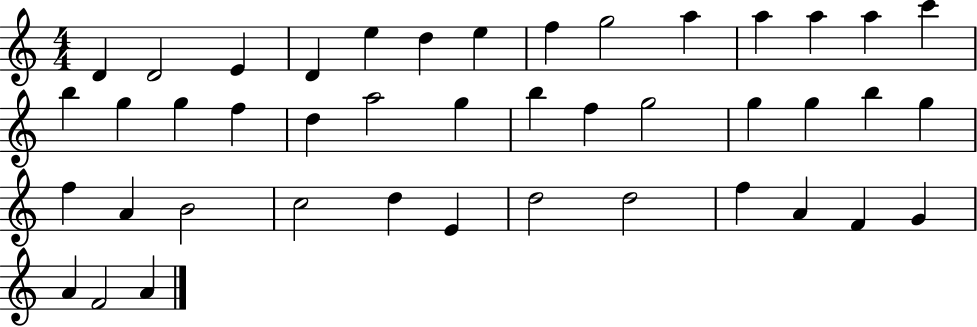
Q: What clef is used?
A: treble